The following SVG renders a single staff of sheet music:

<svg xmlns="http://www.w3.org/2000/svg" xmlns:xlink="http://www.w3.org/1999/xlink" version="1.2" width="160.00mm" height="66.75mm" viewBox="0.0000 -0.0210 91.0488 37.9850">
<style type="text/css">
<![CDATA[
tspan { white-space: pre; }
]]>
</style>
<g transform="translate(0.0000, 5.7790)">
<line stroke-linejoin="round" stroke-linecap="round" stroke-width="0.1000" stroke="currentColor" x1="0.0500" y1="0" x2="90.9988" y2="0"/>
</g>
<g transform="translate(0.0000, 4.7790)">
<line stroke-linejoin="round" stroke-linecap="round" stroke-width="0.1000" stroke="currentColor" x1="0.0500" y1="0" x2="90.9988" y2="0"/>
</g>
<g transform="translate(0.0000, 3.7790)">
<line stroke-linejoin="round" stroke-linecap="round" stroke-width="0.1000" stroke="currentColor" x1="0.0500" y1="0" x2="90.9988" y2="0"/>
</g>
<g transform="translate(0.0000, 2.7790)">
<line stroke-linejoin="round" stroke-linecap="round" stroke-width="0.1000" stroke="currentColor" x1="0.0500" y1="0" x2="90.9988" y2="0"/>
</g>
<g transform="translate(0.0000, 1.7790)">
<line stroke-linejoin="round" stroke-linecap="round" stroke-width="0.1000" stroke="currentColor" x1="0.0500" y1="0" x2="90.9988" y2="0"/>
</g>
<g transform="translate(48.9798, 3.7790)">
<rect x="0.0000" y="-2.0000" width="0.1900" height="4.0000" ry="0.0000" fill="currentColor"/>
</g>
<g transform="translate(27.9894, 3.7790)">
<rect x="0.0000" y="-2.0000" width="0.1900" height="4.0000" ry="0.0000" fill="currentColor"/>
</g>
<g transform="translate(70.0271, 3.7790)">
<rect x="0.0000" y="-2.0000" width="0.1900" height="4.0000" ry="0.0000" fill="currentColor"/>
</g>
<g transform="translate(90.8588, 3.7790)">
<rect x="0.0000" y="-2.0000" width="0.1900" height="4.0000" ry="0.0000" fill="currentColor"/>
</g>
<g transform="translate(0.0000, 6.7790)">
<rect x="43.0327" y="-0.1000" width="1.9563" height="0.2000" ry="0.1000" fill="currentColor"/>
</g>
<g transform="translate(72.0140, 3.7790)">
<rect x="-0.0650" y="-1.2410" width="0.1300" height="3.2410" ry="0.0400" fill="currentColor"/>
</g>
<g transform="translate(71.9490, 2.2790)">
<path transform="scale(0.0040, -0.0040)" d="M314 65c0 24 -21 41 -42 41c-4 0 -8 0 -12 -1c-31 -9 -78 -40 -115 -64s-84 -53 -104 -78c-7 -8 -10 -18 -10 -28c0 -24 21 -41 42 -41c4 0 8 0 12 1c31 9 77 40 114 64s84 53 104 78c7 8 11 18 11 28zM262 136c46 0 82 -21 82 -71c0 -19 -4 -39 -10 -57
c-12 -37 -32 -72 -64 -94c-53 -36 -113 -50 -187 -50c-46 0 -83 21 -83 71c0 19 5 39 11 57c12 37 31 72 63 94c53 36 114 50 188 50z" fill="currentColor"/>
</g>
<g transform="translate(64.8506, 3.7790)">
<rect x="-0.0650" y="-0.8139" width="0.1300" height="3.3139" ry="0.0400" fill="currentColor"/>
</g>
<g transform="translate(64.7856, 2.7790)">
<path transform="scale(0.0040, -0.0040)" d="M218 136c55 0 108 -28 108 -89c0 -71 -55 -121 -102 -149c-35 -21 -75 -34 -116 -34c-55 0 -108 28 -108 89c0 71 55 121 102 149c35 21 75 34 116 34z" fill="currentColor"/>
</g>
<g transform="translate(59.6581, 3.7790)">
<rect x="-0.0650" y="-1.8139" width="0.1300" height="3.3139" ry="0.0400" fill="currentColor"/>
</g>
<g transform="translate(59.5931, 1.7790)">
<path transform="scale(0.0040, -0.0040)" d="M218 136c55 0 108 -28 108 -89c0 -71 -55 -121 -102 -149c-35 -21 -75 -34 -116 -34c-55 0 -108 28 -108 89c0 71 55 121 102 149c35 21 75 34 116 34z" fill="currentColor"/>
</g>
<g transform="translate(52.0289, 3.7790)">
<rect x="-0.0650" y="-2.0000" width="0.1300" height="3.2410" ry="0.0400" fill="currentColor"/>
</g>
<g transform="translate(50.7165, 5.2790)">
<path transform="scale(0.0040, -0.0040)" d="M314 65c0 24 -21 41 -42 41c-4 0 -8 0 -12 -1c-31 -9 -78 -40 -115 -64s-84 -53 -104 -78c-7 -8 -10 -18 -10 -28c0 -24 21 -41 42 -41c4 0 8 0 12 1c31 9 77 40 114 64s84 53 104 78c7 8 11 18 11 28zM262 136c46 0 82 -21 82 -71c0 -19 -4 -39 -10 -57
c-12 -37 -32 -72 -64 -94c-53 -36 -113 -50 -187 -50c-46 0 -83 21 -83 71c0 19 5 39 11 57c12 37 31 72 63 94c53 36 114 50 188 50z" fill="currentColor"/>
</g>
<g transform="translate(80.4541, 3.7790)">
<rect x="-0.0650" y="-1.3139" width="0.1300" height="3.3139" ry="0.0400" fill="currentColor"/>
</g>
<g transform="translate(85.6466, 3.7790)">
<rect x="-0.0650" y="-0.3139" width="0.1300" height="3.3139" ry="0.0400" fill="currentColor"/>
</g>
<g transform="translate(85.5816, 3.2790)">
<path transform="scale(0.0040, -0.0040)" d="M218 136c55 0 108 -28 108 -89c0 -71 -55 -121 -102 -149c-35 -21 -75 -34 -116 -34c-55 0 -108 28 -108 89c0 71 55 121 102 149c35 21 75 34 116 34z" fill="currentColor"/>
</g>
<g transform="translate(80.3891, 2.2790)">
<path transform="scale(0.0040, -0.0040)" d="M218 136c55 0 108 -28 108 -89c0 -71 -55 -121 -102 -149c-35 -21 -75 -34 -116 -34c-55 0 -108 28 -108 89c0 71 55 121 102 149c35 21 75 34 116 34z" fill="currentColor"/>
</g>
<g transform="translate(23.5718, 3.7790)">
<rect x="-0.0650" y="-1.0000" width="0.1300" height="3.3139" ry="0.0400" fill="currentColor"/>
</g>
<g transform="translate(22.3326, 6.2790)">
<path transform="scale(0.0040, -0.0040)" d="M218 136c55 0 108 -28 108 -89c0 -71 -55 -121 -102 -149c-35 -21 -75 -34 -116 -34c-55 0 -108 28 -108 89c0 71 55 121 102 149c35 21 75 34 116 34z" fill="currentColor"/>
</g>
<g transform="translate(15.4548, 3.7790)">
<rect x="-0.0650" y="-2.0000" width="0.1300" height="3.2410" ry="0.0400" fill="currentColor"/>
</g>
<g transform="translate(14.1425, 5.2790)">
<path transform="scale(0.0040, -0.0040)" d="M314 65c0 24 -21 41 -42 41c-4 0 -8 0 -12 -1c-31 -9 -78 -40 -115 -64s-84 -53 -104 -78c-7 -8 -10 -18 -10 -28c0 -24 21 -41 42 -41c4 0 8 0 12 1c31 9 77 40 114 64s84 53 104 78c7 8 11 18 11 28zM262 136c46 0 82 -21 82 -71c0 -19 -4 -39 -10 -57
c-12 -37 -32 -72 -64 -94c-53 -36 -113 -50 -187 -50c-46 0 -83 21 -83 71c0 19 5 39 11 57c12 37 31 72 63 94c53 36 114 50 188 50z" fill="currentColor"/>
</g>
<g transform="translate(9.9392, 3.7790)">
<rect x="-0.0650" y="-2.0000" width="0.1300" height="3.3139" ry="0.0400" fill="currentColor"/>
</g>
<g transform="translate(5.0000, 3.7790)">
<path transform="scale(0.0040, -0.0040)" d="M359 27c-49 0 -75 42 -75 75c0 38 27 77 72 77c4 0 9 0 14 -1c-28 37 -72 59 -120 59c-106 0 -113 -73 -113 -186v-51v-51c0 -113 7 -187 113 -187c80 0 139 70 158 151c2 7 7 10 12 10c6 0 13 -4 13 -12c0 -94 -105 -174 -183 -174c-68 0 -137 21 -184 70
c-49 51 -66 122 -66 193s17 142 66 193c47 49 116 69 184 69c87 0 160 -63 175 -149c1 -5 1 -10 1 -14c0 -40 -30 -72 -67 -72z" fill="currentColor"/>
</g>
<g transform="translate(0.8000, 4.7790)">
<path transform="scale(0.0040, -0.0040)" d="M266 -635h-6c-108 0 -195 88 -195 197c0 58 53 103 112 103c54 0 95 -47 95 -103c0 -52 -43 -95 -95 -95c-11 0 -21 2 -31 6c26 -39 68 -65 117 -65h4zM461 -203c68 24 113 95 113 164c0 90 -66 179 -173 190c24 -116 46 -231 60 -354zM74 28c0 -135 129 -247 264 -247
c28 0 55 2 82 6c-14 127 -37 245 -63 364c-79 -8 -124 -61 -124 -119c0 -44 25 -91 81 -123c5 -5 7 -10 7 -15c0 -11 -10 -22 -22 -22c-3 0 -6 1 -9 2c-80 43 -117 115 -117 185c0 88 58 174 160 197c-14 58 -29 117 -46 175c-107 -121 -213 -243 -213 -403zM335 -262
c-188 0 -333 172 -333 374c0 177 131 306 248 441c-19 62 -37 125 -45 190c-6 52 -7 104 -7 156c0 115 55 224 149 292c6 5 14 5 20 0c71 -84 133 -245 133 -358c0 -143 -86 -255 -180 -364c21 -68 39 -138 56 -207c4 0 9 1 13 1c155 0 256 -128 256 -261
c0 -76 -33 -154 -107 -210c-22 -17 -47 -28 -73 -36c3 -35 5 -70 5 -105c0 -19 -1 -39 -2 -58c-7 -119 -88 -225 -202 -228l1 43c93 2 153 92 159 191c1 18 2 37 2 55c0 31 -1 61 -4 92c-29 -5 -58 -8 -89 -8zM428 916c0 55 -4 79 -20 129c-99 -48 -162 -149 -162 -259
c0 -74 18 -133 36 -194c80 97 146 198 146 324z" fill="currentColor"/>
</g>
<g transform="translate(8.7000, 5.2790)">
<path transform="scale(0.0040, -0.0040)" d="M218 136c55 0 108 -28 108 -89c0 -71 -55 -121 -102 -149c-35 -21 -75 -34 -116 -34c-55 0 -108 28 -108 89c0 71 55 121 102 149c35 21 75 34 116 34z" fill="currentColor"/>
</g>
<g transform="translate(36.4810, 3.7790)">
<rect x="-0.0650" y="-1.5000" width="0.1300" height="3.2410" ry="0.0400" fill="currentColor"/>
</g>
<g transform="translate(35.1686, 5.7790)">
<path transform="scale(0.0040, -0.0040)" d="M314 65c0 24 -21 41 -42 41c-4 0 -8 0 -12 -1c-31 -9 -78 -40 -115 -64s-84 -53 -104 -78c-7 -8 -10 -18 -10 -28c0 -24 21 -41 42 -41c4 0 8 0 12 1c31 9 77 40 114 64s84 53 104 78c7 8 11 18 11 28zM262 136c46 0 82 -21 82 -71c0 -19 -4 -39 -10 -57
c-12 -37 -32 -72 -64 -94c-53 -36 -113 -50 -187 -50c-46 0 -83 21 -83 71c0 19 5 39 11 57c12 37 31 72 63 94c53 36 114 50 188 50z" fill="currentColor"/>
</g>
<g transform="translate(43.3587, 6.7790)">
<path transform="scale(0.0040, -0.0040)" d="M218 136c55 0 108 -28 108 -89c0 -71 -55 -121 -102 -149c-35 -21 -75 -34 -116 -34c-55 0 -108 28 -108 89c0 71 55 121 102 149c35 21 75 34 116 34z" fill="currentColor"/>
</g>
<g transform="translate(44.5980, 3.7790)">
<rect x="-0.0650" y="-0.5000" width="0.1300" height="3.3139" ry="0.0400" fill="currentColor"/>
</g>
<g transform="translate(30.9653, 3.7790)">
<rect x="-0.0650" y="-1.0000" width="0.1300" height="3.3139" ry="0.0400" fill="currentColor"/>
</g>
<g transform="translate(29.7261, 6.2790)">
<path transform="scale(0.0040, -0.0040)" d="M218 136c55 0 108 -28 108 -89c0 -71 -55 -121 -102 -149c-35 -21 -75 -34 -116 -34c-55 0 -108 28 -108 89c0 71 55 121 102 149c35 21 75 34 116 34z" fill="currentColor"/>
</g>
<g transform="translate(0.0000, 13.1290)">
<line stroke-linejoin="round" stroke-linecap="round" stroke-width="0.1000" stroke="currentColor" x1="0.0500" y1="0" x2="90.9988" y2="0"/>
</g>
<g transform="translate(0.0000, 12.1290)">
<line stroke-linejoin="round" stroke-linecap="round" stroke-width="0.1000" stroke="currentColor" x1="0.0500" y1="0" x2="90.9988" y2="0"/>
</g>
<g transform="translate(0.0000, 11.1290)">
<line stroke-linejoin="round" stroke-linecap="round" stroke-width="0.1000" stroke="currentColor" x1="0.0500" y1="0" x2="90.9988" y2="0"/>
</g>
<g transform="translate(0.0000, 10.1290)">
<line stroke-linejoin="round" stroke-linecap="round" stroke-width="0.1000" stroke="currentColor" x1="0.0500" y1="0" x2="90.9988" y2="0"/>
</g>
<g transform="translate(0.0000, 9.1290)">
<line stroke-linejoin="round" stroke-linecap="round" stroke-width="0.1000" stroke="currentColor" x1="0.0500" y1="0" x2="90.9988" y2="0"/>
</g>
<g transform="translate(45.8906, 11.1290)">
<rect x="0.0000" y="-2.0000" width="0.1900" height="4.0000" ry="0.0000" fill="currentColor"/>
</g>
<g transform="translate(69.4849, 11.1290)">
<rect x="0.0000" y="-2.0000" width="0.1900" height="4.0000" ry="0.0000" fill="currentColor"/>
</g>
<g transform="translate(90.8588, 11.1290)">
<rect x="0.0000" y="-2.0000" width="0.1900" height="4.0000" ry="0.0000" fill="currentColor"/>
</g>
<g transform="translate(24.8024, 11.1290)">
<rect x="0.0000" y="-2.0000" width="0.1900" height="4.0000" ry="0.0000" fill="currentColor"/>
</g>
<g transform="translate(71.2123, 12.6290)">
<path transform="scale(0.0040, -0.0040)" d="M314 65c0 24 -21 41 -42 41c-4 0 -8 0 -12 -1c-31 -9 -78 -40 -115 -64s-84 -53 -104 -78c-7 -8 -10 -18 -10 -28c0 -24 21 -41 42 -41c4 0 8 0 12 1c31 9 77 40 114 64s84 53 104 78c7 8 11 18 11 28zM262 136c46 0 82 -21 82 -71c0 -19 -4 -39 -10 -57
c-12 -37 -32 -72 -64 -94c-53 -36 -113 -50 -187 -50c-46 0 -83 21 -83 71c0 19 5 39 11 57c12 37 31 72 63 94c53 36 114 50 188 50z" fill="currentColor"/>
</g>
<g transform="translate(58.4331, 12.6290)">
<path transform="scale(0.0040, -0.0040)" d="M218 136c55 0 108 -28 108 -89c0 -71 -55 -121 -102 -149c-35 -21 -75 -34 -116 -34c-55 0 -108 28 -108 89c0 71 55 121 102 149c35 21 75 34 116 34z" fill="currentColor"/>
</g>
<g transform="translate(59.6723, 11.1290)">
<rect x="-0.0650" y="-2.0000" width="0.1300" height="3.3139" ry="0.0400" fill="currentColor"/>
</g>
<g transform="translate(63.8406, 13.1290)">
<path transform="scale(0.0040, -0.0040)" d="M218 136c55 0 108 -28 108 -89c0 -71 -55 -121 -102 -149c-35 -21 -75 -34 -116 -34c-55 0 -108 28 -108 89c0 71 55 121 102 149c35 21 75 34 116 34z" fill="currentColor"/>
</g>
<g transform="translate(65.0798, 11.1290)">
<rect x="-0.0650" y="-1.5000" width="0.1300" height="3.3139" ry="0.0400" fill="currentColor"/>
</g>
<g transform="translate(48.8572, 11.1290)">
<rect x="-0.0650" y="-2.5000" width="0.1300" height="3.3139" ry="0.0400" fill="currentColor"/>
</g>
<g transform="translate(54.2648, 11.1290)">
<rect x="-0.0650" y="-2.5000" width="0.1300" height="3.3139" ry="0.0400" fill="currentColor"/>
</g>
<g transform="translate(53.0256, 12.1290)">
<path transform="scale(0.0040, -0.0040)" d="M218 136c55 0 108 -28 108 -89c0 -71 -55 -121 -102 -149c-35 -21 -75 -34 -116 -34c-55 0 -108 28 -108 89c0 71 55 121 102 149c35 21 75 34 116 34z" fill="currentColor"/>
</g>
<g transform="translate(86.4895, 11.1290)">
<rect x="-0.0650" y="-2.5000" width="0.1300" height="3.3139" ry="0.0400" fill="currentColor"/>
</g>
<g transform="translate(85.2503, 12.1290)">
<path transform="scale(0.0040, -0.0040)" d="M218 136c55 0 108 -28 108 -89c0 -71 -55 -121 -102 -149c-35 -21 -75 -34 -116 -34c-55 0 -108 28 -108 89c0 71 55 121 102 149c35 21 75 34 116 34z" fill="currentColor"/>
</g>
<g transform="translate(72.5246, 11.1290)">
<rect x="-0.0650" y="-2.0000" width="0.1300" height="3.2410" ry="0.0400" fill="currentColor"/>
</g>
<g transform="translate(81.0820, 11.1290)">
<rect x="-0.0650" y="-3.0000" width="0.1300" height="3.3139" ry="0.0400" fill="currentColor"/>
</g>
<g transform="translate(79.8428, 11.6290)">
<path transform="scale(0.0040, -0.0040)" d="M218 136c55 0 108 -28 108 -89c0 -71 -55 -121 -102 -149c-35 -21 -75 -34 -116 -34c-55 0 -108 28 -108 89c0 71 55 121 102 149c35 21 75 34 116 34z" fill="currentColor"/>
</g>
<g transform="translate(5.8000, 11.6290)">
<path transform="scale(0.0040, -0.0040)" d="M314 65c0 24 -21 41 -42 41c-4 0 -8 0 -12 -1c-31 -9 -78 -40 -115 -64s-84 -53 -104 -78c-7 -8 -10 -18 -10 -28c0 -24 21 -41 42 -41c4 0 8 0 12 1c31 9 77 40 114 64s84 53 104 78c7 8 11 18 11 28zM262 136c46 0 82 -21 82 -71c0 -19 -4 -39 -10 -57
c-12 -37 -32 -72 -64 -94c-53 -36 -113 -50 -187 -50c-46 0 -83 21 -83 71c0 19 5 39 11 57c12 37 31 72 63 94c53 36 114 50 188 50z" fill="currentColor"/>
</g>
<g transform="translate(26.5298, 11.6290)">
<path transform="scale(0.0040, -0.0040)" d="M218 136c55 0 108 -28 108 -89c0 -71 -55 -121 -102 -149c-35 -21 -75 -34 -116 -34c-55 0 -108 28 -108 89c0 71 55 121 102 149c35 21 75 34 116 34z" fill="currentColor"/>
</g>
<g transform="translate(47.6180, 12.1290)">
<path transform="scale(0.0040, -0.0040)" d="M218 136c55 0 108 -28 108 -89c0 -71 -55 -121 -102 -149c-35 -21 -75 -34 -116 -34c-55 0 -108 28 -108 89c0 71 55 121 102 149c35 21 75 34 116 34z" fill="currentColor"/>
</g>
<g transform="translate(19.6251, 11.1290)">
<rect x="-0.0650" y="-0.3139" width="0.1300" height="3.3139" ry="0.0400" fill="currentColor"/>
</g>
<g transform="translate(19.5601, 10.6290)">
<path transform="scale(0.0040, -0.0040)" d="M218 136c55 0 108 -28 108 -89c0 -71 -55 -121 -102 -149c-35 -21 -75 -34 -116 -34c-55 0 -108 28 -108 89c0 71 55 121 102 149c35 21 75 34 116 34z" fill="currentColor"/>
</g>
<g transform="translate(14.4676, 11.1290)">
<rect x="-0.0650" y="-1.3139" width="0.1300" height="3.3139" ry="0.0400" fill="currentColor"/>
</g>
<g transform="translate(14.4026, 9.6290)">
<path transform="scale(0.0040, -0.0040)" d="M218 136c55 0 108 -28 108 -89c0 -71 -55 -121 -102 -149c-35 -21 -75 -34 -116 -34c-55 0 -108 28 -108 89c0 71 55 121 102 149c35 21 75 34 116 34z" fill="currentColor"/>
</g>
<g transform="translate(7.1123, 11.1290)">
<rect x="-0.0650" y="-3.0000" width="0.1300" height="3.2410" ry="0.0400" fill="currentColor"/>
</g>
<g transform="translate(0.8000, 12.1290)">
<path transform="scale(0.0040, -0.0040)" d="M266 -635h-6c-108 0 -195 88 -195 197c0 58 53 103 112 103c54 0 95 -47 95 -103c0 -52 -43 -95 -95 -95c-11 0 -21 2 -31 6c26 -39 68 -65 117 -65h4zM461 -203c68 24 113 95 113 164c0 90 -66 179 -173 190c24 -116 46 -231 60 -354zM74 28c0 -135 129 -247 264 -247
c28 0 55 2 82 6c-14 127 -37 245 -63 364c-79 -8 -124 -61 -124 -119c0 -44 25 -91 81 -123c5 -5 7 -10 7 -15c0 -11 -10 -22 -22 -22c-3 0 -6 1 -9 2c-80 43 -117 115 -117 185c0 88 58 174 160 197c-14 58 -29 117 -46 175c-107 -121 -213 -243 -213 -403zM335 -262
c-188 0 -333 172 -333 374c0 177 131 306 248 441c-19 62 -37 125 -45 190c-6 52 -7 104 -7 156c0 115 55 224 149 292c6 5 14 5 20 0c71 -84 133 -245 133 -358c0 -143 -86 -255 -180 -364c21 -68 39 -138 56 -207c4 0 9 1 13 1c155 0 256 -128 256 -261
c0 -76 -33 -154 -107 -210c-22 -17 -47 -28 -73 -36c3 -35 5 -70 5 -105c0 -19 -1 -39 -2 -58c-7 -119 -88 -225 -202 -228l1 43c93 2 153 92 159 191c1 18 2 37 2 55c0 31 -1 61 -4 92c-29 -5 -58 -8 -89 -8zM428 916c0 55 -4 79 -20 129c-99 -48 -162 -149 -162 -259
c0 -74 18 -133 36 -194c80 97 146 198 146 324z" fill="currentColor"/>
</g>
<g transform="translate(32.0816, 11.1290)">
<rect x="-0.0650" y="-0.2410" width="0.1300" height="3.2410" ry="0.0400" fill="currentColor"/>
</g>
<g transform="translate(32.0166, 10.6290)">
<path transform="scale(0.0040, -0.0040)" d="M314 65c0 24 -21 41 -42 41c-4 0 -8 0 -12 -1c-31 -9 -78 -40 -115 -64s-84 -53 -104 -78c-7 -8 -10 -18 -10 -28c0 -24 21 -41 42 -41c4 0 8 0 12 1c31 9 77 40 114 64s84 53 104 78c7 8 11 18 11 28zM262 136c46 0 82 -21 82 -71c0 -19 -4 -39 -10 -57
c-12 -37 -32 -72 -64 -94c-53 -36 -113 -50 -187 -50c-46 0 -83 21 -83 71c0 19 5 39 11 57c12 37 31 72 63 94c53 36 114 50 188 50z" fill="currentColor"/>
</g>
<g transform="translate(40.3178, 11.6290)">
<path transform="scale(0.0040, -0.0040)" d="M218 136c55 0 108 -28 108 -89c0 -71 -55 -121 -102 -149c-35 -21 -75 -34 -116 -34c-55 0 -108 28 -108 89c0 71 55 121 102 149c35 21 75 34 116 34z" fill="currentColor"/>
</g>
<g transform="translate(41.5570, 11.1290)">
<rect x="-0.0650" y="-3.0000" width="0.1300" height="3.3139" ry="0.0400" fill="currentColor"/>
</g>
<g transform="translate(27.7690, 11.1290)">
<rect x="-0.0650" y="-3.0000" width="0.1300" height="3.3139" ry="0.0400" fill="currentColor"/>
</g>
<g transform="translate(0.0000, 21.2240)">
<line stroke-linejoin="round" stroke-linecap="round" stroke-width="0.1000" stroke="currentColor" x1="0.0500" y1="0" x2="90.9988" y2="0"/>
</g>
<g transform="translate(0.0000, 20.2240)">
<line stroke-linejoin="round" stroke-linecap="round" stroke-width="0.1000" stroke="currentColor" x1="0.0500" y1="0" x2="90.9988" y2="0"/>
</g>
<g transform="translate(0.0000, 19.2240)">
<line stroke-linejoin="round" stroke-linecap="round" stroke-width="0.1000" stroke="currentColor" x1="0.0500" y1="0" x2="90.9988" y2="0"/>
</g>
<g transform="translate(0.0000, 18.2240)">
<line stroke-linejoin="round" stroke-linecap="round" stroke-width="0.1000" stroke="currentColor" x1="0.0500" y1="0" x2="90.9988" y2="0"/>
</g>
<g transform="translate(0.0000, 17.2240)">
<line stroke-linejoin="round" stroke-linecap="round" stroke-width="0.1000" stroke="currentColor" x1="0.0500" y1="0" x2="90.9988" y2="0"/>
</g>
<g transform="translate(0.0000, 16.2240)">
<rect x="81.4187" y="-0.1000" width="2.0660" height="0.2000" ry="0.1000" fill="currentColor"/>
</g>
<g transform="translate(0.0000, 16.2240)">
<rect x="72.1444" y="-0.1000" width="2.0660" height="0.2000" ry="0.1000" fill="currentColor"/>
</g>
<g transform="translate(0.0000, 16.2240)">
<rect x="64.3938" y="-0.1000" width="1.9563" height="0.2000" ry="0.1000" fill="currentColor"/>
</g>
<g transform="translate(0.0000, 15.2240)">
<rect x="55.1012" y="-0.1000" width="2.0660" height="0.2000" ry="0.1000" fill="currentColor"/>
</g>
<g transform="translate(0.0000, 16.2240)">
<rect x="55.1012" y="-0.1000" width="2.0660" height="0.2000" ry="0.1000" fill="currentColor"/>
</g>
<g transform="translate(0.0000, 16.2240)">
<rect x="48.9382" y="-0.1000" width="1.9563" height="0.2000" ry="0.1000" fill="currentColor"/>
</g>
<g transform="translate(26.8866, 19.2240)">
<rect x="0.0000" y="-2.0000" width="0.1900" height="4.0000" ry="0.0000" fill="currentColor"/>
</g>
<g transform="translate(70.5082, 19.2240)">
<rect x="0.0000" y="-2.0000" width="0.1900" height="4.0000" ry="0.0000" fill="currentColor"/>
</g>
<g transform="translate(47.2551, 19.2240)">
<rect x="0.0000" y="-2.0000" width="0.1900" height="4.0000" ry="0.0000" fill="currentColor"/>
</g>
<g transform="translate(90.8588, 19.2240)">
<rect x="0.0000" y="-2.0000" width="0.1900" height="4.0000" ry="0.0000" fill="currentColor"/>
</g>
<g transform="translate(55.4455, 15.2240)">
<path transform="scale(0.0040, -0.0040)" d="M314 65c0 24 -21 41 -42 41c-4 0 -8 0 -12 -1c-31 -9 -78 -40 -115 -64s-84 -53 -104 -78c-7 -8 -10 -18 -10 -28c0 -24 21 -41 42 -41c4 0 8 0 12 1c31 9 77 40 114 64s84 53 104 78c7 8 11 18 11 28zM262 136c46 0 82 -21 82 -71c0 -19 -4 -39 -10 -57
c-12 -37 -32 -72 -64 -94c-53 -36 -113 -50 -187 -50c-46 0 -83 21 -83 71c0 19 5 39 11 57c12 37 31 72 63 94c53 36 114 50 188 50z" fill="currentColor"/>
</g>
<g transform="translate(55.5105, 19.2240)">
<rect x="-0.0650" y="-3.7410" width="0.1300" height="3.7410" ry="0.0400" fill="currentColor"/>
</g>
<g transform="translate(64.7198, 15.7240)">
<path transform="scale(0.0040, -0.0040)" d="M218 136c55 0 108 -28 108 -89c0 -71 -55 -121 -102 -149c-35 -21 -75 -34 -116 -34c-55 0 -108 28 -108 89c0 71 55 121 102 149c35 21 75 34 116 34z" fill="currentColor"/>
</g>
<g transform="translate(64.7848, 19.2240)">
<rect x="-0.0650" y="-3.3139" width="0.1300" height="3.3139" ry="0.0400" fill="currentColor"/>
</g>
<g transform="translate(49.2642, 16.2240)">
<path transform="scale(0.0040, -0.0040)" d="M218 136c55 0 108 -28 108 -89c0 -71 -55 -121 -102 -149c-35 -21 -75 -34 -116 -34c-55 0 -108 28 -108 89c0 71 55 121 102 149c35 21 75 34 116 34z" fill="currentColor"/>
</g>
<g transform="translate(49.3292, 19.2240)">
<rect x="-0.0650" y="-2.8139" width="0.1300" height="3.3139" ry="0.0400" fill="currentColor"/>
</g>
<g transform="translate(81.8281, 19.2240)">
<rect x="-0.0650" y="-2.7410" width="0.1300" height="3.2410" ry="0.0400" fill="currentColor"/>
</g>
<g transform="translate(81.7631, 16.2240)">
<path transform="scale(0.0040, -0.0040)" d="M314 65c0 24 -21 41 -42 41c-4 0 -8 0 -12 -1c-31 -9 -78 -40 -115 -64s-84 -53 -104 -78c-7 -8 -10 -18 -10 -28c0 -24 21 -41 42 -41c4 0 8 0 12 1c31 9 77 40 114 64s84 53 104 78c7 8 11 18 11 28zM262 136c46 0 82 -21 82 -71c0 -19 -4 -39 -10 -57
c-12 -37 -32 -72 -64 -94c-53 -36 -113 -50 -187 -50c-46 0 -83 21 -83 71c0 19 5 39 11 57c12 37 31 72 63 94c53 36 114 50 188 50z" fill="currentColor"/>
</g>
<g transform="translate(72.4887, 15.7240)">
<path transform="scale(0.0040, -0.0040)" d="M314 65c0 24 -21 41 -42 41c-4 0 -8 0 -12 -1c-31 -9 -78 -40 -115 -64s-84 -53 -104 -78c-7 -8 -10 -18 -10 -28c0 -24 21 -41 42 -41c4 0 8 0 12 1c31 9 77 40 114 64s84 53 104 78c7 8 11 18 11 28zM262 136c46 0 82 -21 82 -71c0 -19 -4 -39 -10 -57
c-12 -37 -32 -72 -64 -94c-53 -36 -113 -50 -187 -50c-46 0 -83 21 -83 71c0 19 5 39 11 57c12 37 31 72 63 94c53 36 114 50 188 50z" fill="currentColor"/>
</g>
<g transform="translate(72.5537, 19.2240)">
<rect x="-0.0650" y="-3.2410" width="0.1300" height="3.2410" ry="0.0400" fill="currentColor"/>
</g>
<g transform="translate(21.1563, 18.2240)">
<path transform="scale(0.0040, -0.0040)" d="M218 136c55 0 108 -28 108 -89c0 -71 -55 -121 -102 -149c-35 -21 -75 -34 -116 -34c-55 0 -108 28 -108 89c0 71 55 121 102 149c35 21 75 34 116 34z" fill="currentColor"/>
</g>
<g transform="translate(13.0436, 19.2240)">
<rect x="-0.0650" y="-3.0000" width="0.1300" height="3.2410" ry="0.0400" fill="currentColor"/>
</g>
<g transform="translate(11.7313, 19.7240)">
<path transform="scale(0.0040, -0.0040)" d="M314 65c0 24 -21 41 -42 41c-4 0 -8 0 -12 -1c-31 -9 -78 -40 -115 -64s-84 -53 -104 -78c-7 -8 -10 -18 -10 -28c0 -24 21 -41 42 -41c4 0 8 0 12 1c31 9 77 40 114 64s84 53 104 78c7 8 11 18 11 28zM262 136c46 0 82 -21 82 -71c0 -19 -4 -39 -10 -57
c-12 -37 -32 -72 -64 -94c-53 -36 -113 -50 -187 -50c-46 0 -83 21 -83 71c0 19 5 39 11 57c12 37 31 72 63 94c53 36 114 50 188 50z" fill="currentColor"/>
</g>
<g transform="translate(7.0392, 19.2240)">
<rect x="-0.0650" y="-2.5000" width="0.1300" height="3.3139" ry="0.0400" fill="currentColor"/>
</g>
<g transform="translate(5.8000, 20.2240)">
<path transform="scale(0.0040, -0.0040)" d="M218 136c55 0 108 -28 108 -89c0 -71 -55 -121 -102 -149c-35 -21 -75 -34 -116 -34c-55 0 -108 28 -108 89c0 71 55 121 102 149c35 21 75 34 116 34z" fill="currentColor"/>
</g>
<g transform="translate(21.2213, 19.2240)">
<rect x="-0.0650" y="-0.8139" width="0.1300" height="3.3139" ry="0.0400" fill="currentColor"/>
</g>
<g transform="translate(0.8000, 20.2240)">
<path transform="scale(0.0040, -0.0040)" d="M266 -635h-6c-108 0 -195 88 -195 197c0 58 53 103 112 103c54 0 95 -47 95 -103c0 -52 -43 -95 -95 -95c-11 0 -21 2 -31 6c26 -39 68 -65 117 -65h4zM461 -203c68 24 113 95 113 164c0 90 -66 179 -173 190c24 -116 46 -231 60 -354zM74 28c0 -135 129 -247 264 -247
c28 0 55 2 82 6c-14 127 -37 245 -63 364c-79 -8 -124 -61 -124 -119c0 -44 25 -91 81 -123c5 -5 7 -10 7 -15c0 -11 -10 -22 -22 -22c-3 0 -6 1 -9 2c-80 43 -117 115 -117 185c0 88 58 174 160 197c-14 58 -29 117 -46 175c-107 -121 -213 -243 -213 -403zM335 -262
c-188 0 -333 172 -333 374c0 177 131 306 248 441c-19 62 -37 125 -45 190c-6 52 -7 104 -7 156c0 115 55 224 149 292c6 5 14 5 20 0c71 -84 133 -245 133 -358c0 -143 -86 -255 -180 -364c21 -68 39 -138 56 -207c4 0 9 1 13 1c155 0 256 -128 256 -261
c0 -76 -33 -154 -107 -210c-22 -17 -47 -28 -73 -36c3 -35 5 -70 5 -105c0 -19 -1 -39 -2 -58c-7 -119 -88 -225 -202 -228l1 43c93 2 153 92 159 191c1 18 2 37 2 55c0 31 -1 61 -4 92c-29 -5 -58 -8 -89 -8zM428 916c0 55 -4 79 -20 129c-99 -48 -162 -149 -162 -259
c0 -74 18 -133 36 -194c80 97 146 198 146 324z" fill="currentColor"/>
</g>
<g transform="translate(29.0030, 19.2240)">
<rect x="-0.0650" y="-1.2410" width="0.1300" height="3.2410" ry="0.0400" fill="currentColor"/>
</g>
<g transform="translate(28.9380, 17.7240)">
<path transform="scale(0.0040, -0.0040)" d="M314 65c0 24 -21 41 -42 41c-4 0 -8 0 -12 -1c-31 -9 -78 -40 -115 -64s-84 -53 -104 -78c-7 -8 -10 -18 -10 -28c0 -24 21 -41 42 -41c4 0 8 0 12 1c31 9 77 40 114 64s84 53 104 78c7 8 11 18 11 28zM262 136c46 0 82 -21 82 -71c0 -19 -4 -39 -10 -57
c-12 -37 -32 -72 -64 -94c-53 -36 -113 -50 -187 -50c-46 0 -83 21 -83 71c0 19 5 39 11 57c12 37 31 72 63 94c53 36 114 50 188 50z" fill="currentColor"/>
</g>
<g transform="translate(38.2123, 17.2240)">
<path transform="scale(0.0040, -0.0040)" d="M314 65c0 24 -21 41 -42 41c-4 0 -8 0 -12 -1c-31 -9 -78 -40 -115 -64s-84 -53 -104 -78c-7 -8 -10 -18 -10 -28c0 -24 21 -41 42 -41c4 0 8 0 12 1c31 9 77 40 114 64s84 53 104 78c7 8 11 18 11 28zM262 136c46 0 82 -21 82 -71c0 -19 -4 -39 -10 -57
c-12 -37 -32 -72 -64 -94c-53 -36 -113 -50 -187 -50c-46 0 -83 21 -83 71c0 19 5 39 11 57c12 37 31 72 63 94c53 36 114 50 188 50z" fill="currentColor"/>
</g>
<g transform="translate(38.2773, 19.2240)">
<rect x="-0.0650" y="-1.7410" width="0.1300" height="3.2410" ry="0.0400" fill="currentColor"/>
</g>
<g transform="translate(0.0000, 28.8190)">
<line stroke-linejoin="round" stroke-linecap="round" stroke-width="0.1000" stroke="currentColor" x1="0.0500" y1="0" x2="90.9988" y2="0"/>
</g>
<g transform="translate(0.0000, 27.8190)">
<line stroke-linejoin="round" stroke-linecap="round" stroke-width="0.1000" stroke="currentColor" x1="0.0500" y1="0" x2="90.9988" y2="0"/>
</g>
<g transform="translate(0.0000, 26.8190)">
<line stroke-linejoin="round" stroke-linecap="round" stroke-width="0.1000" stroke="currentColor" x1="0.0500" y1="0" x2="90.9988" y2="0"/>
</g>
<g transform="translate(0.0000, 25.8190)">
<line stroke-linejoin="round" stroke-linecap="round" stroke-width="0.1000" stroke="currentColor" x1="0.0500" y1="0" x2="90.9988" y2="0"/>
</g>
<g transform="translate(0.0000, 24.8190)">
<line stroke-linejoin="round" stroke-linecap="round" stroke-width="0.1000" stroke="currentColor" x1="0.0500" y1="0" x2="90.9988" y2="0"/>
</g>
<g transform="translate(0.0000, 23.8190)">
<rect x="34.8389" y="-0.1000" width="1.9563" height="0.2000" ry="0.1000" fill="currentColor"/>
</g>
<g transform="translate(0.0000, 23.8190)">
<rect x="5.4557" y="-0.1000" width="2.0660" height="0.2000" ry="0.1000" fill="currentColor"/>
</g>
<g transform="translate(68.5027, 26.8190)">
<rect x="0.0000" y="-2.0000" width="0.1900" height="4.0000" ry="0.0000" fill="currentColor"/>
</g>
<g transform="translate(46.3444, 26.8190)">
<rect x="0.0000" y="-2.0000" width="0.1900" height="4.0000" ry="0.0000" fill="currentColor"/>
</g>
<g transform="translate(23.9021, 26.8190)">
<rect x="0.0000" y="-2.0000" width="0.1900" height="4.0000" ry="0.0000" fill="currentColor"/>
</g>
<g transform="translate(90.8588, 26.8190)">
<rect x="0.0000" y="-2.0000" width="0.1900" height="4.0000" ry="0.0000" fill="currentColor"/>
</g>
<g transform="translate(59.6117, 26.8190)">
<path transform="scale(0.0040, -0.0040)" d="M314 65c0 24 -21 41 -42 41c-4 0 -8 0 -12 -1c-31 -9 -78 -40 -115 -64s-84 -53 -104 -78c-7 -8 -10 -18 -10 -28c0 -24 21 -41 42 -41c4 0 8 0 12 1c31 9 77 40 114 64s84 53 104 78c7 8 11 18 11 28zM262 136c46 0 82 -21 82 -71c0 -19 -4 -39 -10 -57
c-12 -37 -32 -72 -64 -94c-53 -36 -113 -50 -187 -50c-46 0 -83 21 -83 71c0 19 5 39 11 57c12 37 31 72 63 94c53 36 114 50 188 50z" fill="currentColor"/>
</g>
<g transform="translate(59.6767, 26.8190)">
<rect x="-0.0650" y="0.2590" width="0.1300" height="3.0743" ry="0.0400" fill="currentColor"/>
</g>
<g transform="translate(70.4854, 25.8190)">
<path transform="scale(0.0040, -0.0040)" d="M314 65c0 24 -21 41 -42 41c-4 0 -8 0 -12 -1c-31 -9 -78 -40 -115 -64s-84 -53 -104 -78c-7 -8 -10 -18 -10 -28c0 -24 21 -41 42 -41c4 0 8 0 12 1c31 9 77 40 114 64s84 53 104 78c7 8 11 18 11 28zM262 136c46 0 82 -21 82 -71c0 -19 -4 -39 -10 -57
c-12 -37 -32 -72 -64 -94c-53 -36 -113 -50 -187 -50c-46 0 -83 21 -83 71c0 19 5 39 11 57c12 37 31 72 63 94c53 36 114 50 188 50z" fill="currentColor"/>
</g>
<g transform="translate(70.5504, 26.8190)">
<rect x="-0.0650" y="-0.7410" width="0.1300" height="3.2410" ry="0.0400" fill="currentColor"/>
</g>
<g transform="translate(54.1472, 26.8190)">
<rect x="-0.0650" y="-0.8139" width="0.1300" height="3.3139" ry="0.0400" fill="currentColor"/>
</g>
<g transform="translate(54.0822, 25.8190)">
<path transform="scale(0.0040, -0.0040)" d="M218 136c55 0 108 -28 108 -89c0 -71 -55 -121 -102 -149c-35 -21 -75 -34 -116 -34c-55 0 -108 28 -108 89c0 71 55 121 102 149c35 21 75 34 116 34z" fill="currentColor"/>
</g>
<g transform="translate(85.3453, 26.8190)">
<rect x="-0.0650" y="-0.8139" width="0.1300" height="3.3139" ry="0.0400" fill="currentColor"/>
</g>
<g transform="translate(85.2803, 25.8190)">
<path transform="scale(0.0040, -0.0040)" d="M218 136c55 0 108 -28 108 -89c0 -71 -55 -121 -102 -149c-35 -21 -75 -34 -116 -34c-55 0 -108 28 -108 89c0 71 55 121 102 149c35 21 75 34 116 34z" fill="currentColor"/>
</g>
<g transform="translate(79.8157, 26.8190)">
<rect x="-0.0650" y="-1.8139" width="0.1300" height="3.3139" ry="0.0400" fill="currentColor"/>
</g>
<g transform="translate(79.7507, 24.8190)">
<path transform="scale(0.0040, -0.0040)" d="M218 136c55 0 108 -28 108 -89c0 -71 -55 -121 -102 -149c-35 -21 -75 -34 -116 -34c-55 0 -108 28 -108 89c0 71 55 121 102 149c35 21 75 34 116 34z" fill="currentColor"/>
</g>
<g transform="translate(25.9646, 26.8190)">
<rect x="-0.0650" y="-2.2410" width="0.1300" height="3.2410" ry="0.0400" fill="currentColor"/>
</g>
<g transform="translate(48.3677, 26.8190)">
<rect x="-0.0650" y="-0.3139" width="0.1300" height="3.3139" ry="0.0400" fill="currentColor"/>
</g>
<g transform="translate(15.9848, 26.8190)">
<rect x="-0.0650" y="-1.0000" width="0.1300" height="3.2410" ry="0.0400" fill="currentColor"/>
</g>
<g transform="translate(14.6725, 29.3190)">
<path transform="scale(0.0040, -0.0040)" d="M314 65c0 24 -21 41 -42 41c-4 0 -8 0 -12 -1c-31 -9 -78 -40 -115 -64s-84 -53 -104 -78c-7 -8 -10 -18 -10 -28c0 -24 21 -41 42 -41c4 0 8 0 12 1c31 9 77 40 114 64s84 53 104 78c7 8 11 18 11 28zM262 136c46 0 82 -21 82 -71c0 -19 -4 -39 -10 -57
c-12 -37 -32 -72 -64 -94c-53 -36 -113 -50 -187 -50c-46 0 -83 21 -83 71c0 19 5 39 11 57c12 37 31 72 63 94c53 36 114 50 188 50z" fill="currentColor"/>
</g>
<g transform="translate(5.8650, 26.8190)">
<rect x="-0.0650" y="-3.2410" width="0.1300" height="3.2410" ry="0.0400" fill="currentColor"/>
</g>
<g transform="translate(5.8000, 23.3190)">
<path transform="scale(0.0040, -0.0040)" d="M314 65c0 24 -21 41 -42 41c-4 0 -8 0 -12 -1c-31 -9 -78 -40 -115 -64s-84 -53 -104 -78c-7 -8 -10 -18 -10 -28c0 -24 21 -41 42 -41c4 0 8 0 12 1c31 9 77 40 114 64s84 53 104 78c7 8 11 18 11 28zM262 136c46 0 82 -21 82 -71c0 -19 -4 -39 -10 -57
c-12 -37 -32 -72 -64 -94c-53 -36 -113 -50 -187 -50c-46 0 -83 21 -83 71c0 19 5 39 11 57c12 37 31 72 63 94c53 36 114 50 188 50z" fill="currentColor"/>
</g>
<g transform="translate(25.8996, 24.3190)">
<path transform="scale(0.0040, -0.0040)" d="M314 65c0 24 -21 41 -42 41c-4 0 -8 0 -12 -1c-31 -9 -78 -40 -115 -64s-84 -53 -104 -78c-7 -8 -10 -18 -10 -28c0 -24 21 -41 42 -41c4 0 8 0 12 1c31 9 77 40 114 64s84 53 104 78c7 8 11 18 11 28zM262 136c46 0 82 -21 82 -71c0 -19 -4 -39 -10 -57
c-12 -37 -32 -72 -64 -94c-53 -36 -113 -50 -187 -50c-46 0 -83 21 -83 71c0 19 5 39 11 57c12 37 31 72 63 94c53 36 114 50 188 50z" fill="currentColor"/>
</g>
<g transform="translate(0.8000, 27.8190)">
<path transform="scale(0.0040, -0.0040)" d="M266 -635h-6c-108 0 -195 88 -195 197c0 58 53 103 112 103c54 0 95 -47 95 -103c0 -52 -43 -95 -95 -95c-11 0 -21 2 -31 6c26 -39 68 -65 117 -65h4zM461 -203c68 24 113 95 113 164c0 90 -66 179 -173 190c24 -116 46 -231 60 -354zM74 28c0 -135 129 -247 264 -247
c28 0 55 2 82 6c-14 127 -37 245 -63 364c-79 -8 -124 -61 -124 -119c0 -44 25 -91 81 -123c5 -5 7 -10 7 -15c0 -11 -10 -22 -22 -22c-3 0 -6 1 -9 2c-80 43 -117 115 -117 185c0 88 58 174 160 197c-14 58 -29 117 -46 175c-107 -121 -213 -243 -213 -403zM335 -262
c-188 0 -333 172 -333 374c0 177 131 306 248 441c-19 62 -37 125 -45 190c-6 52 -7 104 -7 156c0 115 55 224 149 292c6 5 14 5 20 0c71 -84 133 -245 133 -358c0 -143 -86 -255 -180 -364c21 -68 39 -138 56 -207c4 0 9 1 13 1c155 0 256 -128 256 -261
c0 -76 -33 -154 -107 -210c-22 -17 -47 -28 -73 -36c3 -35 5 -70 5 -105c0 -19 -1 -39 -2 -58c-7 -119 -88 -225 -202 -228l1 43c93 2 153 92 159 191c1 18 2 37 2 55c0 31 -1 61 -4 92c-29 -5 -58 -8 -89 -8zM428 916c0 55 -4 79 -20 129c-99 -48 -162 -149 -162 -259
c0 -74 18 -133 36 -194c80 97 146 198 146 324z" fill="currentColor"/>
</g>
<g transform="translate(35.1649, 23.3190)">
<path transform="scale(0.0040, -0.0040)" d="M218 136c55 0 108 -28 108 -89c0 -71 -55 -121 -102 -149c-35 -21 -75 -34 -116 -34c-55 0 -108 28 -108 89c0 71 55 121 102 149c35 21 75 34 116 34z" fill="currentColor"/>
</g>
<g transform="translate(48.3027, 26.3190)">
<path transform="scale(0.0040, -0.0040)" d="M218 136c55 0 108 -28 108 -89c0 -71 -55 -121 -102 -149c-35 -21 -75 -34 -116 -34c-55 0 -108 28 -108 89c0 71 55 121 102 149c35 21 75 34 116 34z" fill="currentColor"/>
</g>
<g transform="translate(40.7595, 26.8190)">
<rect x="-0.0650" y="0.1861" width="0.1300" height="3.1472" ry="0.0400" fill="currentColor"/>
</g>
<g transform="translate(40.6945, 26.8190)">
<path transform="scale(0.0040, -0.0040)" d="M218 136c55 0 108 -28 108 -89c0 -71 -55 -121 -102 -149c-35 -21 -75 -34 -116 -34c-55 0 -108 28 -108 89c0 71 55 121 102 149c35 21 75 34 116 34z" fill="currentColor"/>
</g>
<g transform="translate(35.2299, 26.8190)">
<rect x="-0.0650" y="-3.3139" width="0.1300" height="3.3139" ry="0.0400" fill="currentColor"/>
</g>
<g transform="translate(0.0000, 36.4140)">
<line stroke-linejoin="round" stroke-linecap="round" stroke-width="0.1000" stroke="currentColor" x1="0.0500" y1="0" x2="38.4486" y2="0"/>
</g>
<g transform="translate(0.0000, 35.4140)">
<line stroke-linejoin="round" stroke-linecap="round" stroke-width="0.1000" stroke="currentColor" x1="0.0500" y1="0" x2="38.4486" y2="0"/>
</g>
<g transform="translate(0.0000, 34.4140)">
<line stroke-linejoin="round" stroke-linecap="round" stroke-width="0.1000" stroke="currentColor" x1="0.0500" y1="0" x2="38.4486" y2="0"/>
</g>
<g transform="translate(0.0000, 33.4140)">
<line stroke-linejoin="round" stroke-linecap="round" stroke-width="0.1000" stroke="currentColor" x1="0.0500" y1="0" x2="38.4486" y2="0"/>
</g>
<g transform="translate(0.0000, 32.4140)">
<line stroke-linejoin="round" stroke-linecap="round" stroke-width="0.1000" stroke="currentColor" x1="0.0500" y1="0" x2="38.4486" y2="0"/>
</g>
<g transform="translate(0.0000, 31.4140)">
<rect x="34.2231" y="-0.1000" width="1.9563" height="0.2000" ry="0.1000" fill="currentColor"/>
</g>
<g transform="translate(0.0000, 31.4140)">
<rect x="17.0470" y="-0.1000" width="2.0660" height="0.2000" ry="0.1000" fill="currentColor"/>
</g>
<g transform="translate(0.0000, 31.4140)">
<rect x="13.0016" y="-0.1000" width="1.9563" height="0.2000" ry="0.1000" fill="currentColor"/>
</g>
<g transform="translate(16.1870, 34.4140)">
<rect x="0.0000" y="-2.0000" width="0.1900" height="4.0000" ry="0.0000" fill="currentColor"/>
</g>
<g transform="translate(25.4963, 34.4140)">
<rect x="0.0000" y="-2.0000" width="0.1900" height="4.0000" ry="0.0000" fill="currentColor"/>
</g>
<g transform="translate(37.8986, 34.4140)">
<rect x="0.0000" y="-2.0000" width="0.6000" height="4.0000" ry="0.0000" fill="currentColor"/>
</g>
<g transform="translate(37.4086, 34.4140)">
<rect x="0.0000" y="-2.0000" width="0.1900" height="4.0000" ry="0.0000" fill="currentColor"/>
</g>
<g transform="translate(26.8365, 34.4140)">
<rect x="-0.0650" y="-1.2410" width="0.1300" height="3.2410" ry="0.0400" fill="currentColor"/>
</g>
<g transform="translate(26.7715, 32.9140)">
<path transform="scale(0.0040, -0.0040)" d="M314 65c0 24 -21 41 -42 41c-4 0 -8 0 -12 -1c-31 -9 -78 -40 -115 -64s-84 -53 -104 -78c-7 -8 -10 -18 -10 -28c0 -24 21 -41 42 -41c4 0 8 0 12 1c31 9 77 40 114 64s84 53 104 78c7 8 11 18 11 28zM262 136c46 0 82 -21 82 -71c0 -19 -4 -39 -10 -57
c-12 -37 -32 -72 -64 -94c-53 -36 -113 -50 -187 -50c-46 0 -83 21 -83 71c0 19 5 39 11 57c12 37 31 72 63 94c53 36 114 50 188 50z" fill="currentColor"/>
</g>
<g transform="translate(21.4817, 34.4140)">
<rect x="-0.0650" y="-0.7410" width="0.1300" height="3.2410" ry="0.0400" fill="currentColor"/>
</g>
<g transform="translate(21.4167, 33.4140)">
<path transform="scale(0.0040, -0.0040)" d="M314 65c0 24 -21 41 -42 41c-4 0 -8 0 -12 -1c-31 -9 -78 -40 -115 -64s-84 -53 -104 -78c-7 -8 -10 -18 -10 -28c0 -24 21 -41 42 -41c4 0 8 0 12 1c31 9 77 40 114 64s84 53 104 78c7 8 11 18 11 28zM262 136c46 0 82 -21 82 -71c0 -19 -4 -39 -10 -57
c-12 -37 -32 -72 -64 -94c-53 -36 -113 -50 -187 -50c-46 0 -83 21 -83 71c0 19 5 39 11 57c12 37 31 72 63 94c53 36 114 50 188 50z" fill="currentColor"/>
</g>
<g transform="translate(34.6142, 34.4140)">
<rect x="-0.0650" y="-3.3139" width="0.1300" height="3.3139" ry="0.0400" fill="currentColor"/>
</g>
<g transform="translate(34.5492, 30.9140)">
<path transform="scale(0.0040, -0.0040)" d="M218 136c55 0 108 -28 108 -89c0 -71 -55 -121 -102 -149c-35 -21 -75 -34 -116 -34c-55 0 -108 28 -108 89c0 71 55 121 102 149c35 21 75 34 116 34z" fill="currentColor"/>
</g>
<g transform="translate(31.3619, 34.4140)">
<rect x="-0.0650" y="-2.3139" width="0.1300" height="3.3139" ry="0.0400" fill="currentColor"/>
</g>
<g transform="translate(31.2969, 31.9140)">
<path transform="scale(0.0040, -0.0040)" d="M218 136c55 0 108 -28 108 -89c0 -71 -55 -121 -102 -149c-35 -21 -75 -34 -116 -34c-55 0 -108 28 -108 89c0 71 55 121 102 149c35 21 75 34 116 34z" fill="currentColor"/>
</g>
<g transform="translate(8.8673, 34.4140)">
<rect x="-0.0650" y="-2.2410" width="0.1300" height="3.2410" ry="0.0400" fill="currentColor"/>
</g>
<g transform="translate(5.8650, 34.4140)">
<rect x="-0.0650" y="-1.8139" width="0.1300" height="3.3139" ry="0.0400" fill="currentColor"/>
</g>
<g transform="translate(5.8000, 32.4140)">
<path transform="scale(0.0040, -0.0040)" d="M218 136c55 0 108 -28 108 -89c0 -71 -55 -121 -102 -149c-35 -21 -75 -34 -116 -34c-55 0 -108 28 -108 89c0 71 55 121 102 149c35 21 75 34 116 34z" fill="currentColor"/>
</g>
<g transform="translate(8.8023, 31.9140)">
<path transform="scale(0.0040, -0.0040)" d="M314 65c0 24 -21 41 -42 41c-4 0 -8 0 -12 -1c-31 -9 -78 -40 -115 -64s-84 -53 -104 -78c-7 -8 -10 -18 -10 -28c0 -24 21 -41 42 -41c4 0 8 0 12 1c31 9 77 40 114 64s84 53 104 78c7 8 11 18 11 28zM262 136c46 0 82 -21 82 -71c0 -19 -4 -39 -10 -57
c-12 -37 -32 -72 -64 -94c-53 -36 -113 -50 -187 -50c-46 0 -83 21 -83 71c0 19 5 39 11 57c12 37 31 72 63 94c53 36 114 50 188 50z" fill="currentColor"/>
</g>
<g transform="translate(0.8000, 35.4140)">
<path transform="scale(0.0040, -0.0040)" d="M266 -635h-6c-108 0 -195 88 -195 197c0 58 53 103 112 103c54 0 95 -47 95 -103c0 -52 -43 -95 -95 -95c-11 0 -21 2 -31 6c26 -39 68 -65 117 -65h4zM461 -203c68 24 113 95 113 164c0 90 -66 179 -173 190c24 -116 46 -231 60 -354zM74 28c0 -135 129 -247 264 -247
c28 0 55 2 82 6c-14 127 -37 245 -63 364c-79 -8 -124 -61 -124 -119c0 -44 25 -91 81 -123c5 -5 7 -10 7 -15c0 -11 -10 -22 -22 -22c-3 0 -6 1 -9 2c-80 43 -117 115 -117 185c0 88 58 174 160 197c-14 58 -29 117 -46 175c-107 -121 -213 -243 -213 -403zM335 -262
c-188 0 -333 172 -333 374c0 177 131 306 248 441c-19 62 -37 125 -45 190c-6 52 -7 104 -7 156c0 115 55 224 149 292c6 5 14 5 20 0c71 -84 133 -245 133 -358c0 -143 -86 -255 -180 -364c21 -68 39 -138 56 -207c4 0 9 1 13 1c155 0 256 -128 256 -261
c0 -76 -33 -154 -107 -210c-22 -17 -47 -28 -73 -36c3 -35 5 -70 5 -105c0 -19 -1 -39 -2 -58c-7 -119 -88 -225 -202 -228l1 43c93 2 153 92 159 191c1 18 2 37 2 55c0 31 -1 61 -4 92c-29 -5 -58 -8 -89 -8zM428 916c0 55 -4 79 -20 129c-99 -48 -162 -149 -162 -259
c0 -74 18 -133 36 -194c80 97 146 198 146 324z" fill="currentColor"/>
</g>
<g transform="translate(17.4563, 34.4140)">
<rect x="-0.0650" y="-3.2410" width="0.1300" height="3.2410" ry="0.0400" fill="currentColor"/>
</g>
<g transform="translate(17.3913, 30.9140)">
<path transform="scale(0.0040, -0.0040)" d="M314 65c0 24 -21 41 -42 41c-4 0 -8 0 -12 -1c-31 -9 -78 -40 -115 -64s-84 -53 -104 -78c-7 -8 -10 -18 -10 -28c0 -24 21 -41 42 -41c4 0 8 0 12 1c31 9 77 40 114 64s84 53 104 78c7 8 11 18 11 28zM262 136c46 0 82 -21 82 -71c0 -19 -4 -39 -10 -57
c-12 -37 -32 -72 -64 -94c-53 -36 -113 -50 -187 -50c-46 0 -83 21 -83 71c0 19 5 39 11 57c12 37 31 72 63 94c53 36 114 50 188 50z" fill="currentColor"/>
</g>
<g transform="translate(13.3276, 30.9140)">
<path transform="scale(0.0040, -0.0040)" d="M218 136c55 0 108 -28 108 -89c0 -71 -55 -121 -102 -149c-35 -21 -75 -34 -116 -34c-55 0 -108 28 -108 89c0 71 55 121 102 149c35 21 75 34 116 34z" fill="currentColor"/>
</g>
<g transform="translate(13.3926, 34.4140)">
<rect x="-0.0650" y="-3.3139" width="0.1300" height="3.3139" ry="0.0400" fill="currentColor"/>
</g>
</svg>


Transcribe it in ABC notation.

X:1
T:
M:C
L:1/8
K:C
F2 F4 D2 | D2 E4 C2 | F4 f2 d2 | e4 e2 c2 |
A4 e2 c2 | A2 c4 A2 | G2 G2 F2 E2 | F4 A2 G2 |
G2 A4 d2 | e4 f4 | a2 c'4 b2 | b4 a4 |
b4 D4 | g4 b2 B2 | c2 d2 B4 | d4 f2 d2 |
f2 g4 b2 | b4 d4 | e4 g2 b2 |]